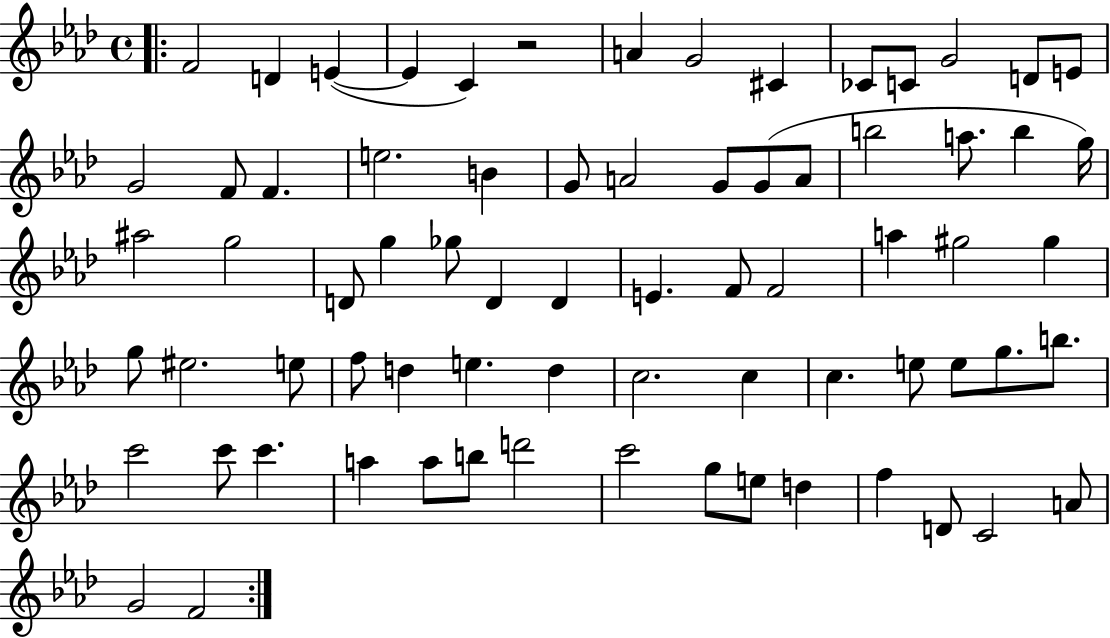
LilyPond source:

{
  \clef treble
  \time 4/4
  \defaultTimeSignature
  \key aes \major
  \repeat volta 2 { \bar ".|:" f'2 d'4 e'4~( | e'4 c'4) r2 | a'4 g'2 cis'4 | ces'8 c'8 g'2 d'8 e'8 | \break g'2 f'8 f'4. | e''2. b'4 | g'8 a'2 g'8 g'8( a'8 | b''2 a''8. b''4 g''16) | \break ais''2 g''2 | d'8 g''4 ges''8 d'4 d'4 | e'4. f'8 f'2 | a''4 gis''2 gis''4 | \break g''8 eis''2. e''8 | f''8 d''4 e''4. d''4 | c''2. c''4 | c''4. e''8 e''8 g''8. b''8. | \break c'''2 c'''8 c'''4. | a''4 a''8 b''8 d'''2 | c'''2 g''8 e''8 d''4 | f''4 d'8 c'2 a'8 | \break g'2 f'2 | }
}